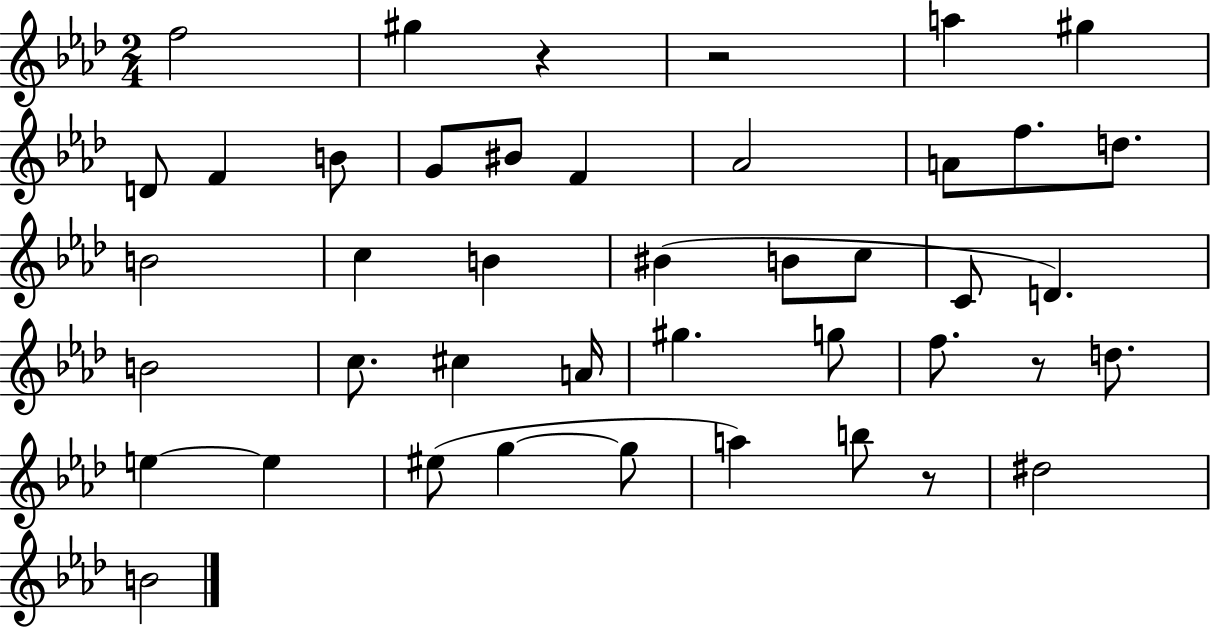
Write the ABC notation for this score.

X:1
T:
M:2/4
L:1/8
K:Ab
f4 | ^g2 z2 | z4 | =a2 ^g2 |
=D F2 =B | G ^B F2 | A4 | =A f3/2 =d3/2 |
=B4 | c2 =B2 | (^B2 =B c | C =D3) |
=B4 | c3/2 ^c2 =A/2 | ^g3 =g | f3/2 z =d3/2 |
=e2- =e2 | (^e g2- g | =a2) =b z | ^d4 |
=B4 |]